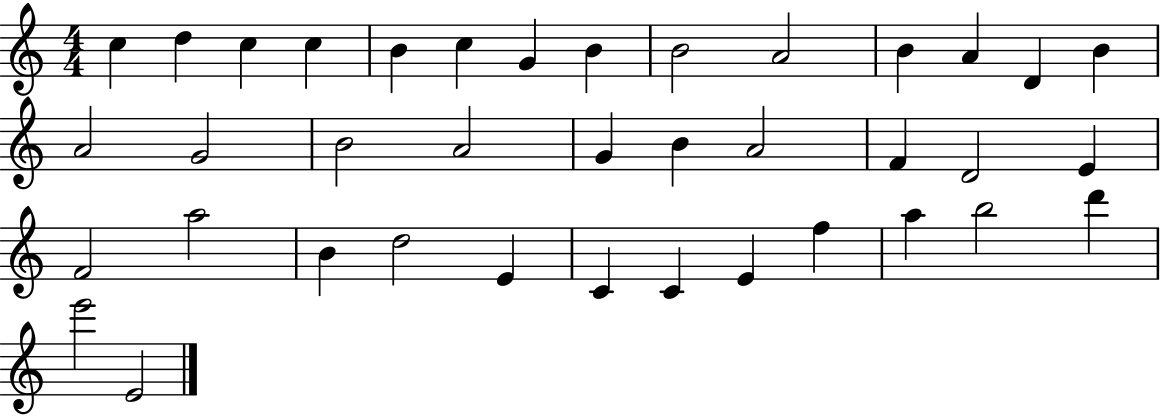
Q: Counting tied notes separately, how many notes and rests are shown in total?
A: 38